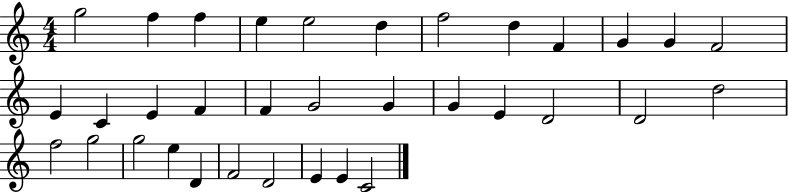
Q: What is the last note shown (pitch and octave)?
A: C4